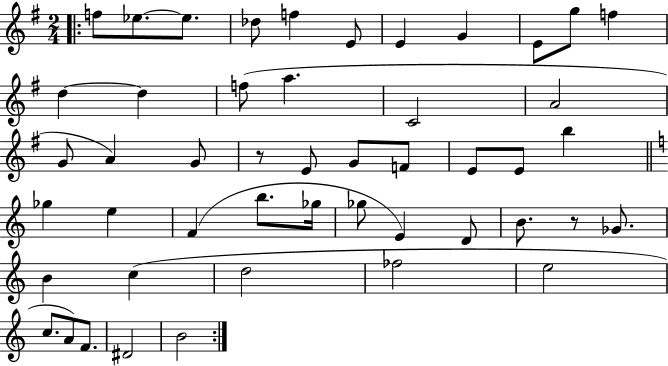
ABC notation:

X:1
T:
M:2/4
L:1/8
K:G
|: =f _e3/2- _e3/2 | _d =f2 E | E2 G2 | E g =f2 |
d2- d2 | (=f a3 | C4 | A4 |
G A2) G | z E G =F | E E b2 ||
K:Am
_g2 e2 | (F2 b3/2 _g/2 | _g E2) D | B3/2 z _G3/2 |
B2 (c2 | d4 | _f4 | e4 |
c3/2 A) F3/2 | ^D4 | B4 :|